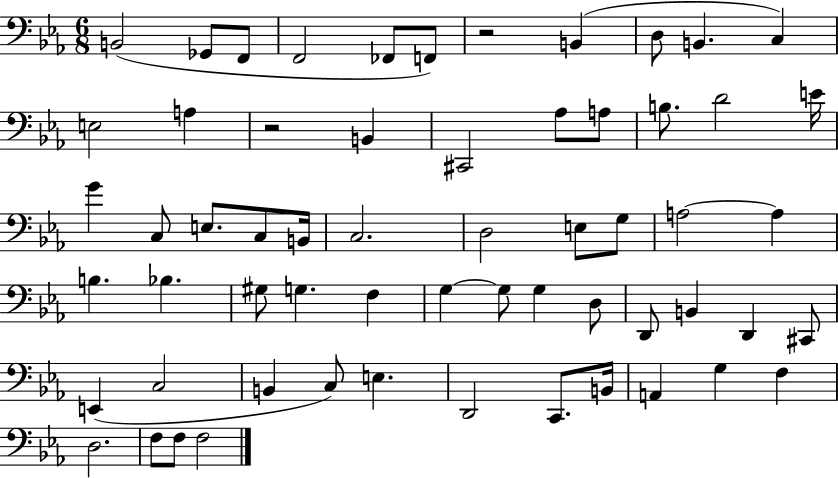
{
  \clef bass
  \numericTimeSignature
  \time 6/8
  \key ees \major
  b,2( ges,8 f,8 | f,2 fes,8 f,8) | r2 b,4( | d8 b,4. c4) | \break e2 a4 | r2 b,4 | cis,2 aes8 a8 | b8. d'2 e'16 | \break g'4 c8 e8. c8 b,16 | c2. | d2 e8 g8 | a2~ a4 | \break b4. bes4. | gis8 g4. f4 | g4~ g8 g4 d8 | d,8 b,4 d,4 cis,8 | \break e,4( c2 | b,4 c8) e4. | d,2 c,8. b,16 | a,4 g4 f4 | \break d2. | f8 f8 f2 | \bar "|."
}